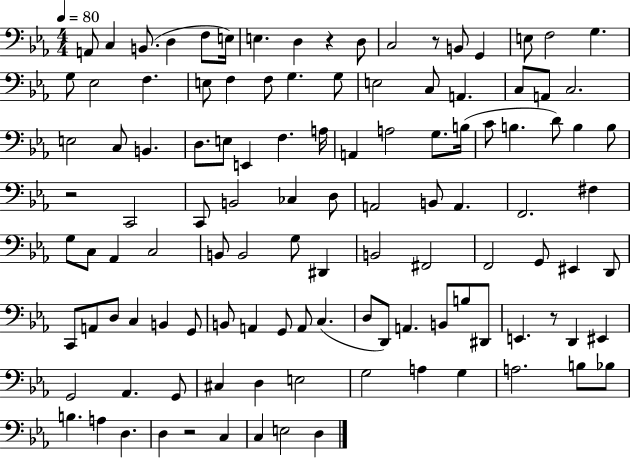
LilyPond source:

{
  \clef bass
  \numericTimeSignature
  \time 4/4
  \key ees \major
  \tempo 4 = 80
  a,8 c4 b,8.( d4 f8 e16) | e4. d4 r4 d8 | c2 r8 b,8 g,4 | e8 f2 g4. | \break g8 ees2 f4. | e8 f4 f8 g4. g8 | e2 c8 a,4. | c8 a,8 c2. | \break e2 c8 b,4. | d8. e8 e,4 f4. a16 | a,4 a2 g8. b16( | c'8 b4. d'8) b4 b8 | \break r2 c,2 | c,8 b,2 ces4 d8 | a,2 b,8 a,4. | f,2. fis4 | \break g8 c8 aes,4 c2 | b,8 b,2 g8 dis,4 | b,2 fis,2 | f,2 g,8 eis,4 d,8 | \break c,8 a,8 d8 c4 b,4 g,8 | b,8 a,4 g,8 a,8 c4.( | d8 d,8) a,4. b,8 b8 dis,8 | e,4. r8 d,4 eis,4 | \break g,2 aes,4. g,8 | cis4 d4 e2 | g2 a4 g4 | a2. b8 bes8 | \break b4. a4 d4. | d4 r2 c4 | c4 e2 d4 | \bar "|."
}